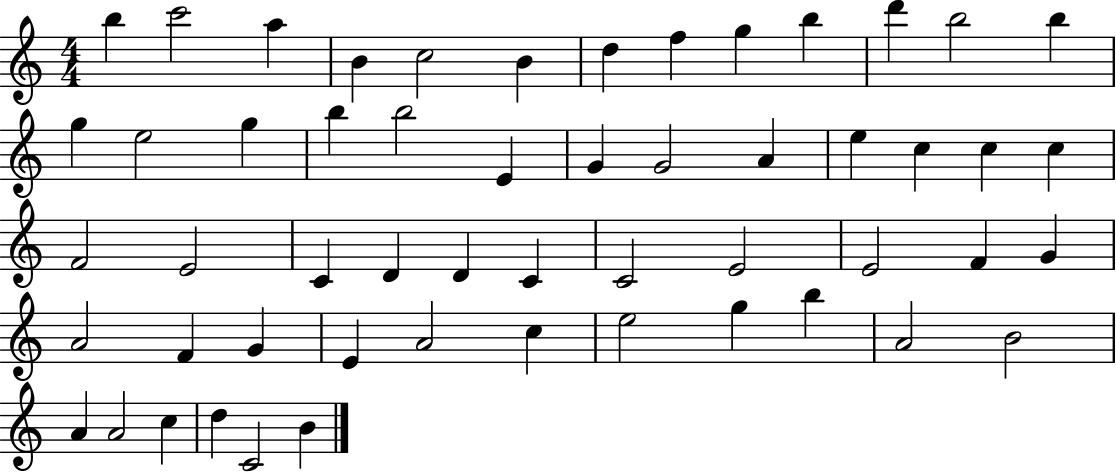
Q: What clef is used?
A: treble